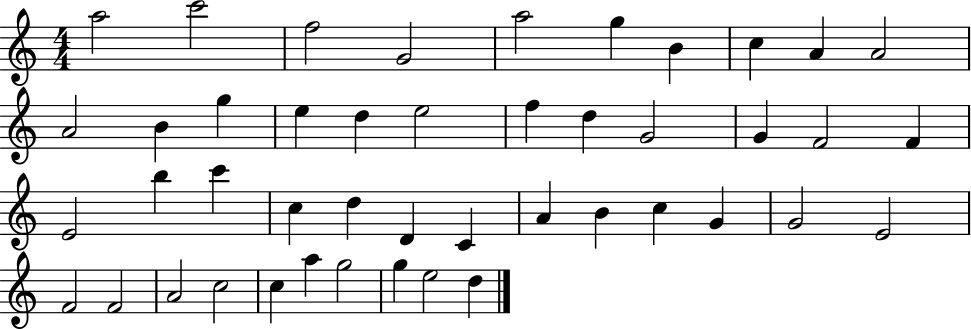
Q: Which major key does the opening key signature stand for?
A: C major